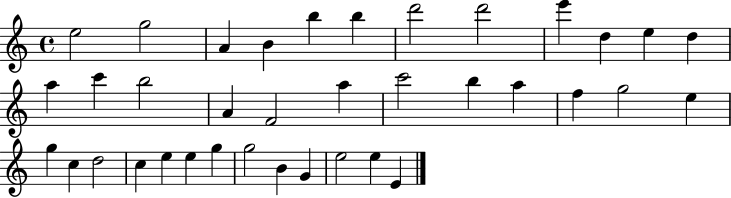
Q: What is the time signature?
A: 4/4